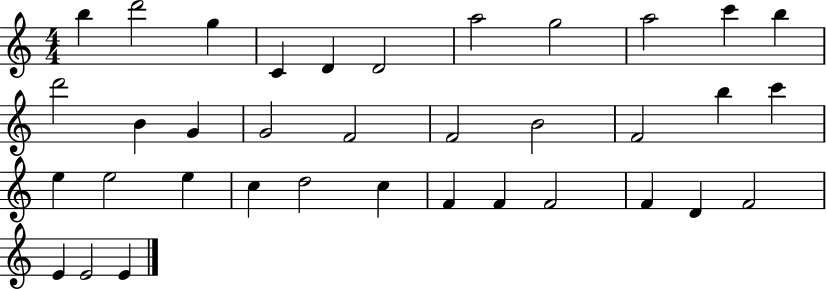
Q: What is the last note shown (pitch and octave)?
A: E4